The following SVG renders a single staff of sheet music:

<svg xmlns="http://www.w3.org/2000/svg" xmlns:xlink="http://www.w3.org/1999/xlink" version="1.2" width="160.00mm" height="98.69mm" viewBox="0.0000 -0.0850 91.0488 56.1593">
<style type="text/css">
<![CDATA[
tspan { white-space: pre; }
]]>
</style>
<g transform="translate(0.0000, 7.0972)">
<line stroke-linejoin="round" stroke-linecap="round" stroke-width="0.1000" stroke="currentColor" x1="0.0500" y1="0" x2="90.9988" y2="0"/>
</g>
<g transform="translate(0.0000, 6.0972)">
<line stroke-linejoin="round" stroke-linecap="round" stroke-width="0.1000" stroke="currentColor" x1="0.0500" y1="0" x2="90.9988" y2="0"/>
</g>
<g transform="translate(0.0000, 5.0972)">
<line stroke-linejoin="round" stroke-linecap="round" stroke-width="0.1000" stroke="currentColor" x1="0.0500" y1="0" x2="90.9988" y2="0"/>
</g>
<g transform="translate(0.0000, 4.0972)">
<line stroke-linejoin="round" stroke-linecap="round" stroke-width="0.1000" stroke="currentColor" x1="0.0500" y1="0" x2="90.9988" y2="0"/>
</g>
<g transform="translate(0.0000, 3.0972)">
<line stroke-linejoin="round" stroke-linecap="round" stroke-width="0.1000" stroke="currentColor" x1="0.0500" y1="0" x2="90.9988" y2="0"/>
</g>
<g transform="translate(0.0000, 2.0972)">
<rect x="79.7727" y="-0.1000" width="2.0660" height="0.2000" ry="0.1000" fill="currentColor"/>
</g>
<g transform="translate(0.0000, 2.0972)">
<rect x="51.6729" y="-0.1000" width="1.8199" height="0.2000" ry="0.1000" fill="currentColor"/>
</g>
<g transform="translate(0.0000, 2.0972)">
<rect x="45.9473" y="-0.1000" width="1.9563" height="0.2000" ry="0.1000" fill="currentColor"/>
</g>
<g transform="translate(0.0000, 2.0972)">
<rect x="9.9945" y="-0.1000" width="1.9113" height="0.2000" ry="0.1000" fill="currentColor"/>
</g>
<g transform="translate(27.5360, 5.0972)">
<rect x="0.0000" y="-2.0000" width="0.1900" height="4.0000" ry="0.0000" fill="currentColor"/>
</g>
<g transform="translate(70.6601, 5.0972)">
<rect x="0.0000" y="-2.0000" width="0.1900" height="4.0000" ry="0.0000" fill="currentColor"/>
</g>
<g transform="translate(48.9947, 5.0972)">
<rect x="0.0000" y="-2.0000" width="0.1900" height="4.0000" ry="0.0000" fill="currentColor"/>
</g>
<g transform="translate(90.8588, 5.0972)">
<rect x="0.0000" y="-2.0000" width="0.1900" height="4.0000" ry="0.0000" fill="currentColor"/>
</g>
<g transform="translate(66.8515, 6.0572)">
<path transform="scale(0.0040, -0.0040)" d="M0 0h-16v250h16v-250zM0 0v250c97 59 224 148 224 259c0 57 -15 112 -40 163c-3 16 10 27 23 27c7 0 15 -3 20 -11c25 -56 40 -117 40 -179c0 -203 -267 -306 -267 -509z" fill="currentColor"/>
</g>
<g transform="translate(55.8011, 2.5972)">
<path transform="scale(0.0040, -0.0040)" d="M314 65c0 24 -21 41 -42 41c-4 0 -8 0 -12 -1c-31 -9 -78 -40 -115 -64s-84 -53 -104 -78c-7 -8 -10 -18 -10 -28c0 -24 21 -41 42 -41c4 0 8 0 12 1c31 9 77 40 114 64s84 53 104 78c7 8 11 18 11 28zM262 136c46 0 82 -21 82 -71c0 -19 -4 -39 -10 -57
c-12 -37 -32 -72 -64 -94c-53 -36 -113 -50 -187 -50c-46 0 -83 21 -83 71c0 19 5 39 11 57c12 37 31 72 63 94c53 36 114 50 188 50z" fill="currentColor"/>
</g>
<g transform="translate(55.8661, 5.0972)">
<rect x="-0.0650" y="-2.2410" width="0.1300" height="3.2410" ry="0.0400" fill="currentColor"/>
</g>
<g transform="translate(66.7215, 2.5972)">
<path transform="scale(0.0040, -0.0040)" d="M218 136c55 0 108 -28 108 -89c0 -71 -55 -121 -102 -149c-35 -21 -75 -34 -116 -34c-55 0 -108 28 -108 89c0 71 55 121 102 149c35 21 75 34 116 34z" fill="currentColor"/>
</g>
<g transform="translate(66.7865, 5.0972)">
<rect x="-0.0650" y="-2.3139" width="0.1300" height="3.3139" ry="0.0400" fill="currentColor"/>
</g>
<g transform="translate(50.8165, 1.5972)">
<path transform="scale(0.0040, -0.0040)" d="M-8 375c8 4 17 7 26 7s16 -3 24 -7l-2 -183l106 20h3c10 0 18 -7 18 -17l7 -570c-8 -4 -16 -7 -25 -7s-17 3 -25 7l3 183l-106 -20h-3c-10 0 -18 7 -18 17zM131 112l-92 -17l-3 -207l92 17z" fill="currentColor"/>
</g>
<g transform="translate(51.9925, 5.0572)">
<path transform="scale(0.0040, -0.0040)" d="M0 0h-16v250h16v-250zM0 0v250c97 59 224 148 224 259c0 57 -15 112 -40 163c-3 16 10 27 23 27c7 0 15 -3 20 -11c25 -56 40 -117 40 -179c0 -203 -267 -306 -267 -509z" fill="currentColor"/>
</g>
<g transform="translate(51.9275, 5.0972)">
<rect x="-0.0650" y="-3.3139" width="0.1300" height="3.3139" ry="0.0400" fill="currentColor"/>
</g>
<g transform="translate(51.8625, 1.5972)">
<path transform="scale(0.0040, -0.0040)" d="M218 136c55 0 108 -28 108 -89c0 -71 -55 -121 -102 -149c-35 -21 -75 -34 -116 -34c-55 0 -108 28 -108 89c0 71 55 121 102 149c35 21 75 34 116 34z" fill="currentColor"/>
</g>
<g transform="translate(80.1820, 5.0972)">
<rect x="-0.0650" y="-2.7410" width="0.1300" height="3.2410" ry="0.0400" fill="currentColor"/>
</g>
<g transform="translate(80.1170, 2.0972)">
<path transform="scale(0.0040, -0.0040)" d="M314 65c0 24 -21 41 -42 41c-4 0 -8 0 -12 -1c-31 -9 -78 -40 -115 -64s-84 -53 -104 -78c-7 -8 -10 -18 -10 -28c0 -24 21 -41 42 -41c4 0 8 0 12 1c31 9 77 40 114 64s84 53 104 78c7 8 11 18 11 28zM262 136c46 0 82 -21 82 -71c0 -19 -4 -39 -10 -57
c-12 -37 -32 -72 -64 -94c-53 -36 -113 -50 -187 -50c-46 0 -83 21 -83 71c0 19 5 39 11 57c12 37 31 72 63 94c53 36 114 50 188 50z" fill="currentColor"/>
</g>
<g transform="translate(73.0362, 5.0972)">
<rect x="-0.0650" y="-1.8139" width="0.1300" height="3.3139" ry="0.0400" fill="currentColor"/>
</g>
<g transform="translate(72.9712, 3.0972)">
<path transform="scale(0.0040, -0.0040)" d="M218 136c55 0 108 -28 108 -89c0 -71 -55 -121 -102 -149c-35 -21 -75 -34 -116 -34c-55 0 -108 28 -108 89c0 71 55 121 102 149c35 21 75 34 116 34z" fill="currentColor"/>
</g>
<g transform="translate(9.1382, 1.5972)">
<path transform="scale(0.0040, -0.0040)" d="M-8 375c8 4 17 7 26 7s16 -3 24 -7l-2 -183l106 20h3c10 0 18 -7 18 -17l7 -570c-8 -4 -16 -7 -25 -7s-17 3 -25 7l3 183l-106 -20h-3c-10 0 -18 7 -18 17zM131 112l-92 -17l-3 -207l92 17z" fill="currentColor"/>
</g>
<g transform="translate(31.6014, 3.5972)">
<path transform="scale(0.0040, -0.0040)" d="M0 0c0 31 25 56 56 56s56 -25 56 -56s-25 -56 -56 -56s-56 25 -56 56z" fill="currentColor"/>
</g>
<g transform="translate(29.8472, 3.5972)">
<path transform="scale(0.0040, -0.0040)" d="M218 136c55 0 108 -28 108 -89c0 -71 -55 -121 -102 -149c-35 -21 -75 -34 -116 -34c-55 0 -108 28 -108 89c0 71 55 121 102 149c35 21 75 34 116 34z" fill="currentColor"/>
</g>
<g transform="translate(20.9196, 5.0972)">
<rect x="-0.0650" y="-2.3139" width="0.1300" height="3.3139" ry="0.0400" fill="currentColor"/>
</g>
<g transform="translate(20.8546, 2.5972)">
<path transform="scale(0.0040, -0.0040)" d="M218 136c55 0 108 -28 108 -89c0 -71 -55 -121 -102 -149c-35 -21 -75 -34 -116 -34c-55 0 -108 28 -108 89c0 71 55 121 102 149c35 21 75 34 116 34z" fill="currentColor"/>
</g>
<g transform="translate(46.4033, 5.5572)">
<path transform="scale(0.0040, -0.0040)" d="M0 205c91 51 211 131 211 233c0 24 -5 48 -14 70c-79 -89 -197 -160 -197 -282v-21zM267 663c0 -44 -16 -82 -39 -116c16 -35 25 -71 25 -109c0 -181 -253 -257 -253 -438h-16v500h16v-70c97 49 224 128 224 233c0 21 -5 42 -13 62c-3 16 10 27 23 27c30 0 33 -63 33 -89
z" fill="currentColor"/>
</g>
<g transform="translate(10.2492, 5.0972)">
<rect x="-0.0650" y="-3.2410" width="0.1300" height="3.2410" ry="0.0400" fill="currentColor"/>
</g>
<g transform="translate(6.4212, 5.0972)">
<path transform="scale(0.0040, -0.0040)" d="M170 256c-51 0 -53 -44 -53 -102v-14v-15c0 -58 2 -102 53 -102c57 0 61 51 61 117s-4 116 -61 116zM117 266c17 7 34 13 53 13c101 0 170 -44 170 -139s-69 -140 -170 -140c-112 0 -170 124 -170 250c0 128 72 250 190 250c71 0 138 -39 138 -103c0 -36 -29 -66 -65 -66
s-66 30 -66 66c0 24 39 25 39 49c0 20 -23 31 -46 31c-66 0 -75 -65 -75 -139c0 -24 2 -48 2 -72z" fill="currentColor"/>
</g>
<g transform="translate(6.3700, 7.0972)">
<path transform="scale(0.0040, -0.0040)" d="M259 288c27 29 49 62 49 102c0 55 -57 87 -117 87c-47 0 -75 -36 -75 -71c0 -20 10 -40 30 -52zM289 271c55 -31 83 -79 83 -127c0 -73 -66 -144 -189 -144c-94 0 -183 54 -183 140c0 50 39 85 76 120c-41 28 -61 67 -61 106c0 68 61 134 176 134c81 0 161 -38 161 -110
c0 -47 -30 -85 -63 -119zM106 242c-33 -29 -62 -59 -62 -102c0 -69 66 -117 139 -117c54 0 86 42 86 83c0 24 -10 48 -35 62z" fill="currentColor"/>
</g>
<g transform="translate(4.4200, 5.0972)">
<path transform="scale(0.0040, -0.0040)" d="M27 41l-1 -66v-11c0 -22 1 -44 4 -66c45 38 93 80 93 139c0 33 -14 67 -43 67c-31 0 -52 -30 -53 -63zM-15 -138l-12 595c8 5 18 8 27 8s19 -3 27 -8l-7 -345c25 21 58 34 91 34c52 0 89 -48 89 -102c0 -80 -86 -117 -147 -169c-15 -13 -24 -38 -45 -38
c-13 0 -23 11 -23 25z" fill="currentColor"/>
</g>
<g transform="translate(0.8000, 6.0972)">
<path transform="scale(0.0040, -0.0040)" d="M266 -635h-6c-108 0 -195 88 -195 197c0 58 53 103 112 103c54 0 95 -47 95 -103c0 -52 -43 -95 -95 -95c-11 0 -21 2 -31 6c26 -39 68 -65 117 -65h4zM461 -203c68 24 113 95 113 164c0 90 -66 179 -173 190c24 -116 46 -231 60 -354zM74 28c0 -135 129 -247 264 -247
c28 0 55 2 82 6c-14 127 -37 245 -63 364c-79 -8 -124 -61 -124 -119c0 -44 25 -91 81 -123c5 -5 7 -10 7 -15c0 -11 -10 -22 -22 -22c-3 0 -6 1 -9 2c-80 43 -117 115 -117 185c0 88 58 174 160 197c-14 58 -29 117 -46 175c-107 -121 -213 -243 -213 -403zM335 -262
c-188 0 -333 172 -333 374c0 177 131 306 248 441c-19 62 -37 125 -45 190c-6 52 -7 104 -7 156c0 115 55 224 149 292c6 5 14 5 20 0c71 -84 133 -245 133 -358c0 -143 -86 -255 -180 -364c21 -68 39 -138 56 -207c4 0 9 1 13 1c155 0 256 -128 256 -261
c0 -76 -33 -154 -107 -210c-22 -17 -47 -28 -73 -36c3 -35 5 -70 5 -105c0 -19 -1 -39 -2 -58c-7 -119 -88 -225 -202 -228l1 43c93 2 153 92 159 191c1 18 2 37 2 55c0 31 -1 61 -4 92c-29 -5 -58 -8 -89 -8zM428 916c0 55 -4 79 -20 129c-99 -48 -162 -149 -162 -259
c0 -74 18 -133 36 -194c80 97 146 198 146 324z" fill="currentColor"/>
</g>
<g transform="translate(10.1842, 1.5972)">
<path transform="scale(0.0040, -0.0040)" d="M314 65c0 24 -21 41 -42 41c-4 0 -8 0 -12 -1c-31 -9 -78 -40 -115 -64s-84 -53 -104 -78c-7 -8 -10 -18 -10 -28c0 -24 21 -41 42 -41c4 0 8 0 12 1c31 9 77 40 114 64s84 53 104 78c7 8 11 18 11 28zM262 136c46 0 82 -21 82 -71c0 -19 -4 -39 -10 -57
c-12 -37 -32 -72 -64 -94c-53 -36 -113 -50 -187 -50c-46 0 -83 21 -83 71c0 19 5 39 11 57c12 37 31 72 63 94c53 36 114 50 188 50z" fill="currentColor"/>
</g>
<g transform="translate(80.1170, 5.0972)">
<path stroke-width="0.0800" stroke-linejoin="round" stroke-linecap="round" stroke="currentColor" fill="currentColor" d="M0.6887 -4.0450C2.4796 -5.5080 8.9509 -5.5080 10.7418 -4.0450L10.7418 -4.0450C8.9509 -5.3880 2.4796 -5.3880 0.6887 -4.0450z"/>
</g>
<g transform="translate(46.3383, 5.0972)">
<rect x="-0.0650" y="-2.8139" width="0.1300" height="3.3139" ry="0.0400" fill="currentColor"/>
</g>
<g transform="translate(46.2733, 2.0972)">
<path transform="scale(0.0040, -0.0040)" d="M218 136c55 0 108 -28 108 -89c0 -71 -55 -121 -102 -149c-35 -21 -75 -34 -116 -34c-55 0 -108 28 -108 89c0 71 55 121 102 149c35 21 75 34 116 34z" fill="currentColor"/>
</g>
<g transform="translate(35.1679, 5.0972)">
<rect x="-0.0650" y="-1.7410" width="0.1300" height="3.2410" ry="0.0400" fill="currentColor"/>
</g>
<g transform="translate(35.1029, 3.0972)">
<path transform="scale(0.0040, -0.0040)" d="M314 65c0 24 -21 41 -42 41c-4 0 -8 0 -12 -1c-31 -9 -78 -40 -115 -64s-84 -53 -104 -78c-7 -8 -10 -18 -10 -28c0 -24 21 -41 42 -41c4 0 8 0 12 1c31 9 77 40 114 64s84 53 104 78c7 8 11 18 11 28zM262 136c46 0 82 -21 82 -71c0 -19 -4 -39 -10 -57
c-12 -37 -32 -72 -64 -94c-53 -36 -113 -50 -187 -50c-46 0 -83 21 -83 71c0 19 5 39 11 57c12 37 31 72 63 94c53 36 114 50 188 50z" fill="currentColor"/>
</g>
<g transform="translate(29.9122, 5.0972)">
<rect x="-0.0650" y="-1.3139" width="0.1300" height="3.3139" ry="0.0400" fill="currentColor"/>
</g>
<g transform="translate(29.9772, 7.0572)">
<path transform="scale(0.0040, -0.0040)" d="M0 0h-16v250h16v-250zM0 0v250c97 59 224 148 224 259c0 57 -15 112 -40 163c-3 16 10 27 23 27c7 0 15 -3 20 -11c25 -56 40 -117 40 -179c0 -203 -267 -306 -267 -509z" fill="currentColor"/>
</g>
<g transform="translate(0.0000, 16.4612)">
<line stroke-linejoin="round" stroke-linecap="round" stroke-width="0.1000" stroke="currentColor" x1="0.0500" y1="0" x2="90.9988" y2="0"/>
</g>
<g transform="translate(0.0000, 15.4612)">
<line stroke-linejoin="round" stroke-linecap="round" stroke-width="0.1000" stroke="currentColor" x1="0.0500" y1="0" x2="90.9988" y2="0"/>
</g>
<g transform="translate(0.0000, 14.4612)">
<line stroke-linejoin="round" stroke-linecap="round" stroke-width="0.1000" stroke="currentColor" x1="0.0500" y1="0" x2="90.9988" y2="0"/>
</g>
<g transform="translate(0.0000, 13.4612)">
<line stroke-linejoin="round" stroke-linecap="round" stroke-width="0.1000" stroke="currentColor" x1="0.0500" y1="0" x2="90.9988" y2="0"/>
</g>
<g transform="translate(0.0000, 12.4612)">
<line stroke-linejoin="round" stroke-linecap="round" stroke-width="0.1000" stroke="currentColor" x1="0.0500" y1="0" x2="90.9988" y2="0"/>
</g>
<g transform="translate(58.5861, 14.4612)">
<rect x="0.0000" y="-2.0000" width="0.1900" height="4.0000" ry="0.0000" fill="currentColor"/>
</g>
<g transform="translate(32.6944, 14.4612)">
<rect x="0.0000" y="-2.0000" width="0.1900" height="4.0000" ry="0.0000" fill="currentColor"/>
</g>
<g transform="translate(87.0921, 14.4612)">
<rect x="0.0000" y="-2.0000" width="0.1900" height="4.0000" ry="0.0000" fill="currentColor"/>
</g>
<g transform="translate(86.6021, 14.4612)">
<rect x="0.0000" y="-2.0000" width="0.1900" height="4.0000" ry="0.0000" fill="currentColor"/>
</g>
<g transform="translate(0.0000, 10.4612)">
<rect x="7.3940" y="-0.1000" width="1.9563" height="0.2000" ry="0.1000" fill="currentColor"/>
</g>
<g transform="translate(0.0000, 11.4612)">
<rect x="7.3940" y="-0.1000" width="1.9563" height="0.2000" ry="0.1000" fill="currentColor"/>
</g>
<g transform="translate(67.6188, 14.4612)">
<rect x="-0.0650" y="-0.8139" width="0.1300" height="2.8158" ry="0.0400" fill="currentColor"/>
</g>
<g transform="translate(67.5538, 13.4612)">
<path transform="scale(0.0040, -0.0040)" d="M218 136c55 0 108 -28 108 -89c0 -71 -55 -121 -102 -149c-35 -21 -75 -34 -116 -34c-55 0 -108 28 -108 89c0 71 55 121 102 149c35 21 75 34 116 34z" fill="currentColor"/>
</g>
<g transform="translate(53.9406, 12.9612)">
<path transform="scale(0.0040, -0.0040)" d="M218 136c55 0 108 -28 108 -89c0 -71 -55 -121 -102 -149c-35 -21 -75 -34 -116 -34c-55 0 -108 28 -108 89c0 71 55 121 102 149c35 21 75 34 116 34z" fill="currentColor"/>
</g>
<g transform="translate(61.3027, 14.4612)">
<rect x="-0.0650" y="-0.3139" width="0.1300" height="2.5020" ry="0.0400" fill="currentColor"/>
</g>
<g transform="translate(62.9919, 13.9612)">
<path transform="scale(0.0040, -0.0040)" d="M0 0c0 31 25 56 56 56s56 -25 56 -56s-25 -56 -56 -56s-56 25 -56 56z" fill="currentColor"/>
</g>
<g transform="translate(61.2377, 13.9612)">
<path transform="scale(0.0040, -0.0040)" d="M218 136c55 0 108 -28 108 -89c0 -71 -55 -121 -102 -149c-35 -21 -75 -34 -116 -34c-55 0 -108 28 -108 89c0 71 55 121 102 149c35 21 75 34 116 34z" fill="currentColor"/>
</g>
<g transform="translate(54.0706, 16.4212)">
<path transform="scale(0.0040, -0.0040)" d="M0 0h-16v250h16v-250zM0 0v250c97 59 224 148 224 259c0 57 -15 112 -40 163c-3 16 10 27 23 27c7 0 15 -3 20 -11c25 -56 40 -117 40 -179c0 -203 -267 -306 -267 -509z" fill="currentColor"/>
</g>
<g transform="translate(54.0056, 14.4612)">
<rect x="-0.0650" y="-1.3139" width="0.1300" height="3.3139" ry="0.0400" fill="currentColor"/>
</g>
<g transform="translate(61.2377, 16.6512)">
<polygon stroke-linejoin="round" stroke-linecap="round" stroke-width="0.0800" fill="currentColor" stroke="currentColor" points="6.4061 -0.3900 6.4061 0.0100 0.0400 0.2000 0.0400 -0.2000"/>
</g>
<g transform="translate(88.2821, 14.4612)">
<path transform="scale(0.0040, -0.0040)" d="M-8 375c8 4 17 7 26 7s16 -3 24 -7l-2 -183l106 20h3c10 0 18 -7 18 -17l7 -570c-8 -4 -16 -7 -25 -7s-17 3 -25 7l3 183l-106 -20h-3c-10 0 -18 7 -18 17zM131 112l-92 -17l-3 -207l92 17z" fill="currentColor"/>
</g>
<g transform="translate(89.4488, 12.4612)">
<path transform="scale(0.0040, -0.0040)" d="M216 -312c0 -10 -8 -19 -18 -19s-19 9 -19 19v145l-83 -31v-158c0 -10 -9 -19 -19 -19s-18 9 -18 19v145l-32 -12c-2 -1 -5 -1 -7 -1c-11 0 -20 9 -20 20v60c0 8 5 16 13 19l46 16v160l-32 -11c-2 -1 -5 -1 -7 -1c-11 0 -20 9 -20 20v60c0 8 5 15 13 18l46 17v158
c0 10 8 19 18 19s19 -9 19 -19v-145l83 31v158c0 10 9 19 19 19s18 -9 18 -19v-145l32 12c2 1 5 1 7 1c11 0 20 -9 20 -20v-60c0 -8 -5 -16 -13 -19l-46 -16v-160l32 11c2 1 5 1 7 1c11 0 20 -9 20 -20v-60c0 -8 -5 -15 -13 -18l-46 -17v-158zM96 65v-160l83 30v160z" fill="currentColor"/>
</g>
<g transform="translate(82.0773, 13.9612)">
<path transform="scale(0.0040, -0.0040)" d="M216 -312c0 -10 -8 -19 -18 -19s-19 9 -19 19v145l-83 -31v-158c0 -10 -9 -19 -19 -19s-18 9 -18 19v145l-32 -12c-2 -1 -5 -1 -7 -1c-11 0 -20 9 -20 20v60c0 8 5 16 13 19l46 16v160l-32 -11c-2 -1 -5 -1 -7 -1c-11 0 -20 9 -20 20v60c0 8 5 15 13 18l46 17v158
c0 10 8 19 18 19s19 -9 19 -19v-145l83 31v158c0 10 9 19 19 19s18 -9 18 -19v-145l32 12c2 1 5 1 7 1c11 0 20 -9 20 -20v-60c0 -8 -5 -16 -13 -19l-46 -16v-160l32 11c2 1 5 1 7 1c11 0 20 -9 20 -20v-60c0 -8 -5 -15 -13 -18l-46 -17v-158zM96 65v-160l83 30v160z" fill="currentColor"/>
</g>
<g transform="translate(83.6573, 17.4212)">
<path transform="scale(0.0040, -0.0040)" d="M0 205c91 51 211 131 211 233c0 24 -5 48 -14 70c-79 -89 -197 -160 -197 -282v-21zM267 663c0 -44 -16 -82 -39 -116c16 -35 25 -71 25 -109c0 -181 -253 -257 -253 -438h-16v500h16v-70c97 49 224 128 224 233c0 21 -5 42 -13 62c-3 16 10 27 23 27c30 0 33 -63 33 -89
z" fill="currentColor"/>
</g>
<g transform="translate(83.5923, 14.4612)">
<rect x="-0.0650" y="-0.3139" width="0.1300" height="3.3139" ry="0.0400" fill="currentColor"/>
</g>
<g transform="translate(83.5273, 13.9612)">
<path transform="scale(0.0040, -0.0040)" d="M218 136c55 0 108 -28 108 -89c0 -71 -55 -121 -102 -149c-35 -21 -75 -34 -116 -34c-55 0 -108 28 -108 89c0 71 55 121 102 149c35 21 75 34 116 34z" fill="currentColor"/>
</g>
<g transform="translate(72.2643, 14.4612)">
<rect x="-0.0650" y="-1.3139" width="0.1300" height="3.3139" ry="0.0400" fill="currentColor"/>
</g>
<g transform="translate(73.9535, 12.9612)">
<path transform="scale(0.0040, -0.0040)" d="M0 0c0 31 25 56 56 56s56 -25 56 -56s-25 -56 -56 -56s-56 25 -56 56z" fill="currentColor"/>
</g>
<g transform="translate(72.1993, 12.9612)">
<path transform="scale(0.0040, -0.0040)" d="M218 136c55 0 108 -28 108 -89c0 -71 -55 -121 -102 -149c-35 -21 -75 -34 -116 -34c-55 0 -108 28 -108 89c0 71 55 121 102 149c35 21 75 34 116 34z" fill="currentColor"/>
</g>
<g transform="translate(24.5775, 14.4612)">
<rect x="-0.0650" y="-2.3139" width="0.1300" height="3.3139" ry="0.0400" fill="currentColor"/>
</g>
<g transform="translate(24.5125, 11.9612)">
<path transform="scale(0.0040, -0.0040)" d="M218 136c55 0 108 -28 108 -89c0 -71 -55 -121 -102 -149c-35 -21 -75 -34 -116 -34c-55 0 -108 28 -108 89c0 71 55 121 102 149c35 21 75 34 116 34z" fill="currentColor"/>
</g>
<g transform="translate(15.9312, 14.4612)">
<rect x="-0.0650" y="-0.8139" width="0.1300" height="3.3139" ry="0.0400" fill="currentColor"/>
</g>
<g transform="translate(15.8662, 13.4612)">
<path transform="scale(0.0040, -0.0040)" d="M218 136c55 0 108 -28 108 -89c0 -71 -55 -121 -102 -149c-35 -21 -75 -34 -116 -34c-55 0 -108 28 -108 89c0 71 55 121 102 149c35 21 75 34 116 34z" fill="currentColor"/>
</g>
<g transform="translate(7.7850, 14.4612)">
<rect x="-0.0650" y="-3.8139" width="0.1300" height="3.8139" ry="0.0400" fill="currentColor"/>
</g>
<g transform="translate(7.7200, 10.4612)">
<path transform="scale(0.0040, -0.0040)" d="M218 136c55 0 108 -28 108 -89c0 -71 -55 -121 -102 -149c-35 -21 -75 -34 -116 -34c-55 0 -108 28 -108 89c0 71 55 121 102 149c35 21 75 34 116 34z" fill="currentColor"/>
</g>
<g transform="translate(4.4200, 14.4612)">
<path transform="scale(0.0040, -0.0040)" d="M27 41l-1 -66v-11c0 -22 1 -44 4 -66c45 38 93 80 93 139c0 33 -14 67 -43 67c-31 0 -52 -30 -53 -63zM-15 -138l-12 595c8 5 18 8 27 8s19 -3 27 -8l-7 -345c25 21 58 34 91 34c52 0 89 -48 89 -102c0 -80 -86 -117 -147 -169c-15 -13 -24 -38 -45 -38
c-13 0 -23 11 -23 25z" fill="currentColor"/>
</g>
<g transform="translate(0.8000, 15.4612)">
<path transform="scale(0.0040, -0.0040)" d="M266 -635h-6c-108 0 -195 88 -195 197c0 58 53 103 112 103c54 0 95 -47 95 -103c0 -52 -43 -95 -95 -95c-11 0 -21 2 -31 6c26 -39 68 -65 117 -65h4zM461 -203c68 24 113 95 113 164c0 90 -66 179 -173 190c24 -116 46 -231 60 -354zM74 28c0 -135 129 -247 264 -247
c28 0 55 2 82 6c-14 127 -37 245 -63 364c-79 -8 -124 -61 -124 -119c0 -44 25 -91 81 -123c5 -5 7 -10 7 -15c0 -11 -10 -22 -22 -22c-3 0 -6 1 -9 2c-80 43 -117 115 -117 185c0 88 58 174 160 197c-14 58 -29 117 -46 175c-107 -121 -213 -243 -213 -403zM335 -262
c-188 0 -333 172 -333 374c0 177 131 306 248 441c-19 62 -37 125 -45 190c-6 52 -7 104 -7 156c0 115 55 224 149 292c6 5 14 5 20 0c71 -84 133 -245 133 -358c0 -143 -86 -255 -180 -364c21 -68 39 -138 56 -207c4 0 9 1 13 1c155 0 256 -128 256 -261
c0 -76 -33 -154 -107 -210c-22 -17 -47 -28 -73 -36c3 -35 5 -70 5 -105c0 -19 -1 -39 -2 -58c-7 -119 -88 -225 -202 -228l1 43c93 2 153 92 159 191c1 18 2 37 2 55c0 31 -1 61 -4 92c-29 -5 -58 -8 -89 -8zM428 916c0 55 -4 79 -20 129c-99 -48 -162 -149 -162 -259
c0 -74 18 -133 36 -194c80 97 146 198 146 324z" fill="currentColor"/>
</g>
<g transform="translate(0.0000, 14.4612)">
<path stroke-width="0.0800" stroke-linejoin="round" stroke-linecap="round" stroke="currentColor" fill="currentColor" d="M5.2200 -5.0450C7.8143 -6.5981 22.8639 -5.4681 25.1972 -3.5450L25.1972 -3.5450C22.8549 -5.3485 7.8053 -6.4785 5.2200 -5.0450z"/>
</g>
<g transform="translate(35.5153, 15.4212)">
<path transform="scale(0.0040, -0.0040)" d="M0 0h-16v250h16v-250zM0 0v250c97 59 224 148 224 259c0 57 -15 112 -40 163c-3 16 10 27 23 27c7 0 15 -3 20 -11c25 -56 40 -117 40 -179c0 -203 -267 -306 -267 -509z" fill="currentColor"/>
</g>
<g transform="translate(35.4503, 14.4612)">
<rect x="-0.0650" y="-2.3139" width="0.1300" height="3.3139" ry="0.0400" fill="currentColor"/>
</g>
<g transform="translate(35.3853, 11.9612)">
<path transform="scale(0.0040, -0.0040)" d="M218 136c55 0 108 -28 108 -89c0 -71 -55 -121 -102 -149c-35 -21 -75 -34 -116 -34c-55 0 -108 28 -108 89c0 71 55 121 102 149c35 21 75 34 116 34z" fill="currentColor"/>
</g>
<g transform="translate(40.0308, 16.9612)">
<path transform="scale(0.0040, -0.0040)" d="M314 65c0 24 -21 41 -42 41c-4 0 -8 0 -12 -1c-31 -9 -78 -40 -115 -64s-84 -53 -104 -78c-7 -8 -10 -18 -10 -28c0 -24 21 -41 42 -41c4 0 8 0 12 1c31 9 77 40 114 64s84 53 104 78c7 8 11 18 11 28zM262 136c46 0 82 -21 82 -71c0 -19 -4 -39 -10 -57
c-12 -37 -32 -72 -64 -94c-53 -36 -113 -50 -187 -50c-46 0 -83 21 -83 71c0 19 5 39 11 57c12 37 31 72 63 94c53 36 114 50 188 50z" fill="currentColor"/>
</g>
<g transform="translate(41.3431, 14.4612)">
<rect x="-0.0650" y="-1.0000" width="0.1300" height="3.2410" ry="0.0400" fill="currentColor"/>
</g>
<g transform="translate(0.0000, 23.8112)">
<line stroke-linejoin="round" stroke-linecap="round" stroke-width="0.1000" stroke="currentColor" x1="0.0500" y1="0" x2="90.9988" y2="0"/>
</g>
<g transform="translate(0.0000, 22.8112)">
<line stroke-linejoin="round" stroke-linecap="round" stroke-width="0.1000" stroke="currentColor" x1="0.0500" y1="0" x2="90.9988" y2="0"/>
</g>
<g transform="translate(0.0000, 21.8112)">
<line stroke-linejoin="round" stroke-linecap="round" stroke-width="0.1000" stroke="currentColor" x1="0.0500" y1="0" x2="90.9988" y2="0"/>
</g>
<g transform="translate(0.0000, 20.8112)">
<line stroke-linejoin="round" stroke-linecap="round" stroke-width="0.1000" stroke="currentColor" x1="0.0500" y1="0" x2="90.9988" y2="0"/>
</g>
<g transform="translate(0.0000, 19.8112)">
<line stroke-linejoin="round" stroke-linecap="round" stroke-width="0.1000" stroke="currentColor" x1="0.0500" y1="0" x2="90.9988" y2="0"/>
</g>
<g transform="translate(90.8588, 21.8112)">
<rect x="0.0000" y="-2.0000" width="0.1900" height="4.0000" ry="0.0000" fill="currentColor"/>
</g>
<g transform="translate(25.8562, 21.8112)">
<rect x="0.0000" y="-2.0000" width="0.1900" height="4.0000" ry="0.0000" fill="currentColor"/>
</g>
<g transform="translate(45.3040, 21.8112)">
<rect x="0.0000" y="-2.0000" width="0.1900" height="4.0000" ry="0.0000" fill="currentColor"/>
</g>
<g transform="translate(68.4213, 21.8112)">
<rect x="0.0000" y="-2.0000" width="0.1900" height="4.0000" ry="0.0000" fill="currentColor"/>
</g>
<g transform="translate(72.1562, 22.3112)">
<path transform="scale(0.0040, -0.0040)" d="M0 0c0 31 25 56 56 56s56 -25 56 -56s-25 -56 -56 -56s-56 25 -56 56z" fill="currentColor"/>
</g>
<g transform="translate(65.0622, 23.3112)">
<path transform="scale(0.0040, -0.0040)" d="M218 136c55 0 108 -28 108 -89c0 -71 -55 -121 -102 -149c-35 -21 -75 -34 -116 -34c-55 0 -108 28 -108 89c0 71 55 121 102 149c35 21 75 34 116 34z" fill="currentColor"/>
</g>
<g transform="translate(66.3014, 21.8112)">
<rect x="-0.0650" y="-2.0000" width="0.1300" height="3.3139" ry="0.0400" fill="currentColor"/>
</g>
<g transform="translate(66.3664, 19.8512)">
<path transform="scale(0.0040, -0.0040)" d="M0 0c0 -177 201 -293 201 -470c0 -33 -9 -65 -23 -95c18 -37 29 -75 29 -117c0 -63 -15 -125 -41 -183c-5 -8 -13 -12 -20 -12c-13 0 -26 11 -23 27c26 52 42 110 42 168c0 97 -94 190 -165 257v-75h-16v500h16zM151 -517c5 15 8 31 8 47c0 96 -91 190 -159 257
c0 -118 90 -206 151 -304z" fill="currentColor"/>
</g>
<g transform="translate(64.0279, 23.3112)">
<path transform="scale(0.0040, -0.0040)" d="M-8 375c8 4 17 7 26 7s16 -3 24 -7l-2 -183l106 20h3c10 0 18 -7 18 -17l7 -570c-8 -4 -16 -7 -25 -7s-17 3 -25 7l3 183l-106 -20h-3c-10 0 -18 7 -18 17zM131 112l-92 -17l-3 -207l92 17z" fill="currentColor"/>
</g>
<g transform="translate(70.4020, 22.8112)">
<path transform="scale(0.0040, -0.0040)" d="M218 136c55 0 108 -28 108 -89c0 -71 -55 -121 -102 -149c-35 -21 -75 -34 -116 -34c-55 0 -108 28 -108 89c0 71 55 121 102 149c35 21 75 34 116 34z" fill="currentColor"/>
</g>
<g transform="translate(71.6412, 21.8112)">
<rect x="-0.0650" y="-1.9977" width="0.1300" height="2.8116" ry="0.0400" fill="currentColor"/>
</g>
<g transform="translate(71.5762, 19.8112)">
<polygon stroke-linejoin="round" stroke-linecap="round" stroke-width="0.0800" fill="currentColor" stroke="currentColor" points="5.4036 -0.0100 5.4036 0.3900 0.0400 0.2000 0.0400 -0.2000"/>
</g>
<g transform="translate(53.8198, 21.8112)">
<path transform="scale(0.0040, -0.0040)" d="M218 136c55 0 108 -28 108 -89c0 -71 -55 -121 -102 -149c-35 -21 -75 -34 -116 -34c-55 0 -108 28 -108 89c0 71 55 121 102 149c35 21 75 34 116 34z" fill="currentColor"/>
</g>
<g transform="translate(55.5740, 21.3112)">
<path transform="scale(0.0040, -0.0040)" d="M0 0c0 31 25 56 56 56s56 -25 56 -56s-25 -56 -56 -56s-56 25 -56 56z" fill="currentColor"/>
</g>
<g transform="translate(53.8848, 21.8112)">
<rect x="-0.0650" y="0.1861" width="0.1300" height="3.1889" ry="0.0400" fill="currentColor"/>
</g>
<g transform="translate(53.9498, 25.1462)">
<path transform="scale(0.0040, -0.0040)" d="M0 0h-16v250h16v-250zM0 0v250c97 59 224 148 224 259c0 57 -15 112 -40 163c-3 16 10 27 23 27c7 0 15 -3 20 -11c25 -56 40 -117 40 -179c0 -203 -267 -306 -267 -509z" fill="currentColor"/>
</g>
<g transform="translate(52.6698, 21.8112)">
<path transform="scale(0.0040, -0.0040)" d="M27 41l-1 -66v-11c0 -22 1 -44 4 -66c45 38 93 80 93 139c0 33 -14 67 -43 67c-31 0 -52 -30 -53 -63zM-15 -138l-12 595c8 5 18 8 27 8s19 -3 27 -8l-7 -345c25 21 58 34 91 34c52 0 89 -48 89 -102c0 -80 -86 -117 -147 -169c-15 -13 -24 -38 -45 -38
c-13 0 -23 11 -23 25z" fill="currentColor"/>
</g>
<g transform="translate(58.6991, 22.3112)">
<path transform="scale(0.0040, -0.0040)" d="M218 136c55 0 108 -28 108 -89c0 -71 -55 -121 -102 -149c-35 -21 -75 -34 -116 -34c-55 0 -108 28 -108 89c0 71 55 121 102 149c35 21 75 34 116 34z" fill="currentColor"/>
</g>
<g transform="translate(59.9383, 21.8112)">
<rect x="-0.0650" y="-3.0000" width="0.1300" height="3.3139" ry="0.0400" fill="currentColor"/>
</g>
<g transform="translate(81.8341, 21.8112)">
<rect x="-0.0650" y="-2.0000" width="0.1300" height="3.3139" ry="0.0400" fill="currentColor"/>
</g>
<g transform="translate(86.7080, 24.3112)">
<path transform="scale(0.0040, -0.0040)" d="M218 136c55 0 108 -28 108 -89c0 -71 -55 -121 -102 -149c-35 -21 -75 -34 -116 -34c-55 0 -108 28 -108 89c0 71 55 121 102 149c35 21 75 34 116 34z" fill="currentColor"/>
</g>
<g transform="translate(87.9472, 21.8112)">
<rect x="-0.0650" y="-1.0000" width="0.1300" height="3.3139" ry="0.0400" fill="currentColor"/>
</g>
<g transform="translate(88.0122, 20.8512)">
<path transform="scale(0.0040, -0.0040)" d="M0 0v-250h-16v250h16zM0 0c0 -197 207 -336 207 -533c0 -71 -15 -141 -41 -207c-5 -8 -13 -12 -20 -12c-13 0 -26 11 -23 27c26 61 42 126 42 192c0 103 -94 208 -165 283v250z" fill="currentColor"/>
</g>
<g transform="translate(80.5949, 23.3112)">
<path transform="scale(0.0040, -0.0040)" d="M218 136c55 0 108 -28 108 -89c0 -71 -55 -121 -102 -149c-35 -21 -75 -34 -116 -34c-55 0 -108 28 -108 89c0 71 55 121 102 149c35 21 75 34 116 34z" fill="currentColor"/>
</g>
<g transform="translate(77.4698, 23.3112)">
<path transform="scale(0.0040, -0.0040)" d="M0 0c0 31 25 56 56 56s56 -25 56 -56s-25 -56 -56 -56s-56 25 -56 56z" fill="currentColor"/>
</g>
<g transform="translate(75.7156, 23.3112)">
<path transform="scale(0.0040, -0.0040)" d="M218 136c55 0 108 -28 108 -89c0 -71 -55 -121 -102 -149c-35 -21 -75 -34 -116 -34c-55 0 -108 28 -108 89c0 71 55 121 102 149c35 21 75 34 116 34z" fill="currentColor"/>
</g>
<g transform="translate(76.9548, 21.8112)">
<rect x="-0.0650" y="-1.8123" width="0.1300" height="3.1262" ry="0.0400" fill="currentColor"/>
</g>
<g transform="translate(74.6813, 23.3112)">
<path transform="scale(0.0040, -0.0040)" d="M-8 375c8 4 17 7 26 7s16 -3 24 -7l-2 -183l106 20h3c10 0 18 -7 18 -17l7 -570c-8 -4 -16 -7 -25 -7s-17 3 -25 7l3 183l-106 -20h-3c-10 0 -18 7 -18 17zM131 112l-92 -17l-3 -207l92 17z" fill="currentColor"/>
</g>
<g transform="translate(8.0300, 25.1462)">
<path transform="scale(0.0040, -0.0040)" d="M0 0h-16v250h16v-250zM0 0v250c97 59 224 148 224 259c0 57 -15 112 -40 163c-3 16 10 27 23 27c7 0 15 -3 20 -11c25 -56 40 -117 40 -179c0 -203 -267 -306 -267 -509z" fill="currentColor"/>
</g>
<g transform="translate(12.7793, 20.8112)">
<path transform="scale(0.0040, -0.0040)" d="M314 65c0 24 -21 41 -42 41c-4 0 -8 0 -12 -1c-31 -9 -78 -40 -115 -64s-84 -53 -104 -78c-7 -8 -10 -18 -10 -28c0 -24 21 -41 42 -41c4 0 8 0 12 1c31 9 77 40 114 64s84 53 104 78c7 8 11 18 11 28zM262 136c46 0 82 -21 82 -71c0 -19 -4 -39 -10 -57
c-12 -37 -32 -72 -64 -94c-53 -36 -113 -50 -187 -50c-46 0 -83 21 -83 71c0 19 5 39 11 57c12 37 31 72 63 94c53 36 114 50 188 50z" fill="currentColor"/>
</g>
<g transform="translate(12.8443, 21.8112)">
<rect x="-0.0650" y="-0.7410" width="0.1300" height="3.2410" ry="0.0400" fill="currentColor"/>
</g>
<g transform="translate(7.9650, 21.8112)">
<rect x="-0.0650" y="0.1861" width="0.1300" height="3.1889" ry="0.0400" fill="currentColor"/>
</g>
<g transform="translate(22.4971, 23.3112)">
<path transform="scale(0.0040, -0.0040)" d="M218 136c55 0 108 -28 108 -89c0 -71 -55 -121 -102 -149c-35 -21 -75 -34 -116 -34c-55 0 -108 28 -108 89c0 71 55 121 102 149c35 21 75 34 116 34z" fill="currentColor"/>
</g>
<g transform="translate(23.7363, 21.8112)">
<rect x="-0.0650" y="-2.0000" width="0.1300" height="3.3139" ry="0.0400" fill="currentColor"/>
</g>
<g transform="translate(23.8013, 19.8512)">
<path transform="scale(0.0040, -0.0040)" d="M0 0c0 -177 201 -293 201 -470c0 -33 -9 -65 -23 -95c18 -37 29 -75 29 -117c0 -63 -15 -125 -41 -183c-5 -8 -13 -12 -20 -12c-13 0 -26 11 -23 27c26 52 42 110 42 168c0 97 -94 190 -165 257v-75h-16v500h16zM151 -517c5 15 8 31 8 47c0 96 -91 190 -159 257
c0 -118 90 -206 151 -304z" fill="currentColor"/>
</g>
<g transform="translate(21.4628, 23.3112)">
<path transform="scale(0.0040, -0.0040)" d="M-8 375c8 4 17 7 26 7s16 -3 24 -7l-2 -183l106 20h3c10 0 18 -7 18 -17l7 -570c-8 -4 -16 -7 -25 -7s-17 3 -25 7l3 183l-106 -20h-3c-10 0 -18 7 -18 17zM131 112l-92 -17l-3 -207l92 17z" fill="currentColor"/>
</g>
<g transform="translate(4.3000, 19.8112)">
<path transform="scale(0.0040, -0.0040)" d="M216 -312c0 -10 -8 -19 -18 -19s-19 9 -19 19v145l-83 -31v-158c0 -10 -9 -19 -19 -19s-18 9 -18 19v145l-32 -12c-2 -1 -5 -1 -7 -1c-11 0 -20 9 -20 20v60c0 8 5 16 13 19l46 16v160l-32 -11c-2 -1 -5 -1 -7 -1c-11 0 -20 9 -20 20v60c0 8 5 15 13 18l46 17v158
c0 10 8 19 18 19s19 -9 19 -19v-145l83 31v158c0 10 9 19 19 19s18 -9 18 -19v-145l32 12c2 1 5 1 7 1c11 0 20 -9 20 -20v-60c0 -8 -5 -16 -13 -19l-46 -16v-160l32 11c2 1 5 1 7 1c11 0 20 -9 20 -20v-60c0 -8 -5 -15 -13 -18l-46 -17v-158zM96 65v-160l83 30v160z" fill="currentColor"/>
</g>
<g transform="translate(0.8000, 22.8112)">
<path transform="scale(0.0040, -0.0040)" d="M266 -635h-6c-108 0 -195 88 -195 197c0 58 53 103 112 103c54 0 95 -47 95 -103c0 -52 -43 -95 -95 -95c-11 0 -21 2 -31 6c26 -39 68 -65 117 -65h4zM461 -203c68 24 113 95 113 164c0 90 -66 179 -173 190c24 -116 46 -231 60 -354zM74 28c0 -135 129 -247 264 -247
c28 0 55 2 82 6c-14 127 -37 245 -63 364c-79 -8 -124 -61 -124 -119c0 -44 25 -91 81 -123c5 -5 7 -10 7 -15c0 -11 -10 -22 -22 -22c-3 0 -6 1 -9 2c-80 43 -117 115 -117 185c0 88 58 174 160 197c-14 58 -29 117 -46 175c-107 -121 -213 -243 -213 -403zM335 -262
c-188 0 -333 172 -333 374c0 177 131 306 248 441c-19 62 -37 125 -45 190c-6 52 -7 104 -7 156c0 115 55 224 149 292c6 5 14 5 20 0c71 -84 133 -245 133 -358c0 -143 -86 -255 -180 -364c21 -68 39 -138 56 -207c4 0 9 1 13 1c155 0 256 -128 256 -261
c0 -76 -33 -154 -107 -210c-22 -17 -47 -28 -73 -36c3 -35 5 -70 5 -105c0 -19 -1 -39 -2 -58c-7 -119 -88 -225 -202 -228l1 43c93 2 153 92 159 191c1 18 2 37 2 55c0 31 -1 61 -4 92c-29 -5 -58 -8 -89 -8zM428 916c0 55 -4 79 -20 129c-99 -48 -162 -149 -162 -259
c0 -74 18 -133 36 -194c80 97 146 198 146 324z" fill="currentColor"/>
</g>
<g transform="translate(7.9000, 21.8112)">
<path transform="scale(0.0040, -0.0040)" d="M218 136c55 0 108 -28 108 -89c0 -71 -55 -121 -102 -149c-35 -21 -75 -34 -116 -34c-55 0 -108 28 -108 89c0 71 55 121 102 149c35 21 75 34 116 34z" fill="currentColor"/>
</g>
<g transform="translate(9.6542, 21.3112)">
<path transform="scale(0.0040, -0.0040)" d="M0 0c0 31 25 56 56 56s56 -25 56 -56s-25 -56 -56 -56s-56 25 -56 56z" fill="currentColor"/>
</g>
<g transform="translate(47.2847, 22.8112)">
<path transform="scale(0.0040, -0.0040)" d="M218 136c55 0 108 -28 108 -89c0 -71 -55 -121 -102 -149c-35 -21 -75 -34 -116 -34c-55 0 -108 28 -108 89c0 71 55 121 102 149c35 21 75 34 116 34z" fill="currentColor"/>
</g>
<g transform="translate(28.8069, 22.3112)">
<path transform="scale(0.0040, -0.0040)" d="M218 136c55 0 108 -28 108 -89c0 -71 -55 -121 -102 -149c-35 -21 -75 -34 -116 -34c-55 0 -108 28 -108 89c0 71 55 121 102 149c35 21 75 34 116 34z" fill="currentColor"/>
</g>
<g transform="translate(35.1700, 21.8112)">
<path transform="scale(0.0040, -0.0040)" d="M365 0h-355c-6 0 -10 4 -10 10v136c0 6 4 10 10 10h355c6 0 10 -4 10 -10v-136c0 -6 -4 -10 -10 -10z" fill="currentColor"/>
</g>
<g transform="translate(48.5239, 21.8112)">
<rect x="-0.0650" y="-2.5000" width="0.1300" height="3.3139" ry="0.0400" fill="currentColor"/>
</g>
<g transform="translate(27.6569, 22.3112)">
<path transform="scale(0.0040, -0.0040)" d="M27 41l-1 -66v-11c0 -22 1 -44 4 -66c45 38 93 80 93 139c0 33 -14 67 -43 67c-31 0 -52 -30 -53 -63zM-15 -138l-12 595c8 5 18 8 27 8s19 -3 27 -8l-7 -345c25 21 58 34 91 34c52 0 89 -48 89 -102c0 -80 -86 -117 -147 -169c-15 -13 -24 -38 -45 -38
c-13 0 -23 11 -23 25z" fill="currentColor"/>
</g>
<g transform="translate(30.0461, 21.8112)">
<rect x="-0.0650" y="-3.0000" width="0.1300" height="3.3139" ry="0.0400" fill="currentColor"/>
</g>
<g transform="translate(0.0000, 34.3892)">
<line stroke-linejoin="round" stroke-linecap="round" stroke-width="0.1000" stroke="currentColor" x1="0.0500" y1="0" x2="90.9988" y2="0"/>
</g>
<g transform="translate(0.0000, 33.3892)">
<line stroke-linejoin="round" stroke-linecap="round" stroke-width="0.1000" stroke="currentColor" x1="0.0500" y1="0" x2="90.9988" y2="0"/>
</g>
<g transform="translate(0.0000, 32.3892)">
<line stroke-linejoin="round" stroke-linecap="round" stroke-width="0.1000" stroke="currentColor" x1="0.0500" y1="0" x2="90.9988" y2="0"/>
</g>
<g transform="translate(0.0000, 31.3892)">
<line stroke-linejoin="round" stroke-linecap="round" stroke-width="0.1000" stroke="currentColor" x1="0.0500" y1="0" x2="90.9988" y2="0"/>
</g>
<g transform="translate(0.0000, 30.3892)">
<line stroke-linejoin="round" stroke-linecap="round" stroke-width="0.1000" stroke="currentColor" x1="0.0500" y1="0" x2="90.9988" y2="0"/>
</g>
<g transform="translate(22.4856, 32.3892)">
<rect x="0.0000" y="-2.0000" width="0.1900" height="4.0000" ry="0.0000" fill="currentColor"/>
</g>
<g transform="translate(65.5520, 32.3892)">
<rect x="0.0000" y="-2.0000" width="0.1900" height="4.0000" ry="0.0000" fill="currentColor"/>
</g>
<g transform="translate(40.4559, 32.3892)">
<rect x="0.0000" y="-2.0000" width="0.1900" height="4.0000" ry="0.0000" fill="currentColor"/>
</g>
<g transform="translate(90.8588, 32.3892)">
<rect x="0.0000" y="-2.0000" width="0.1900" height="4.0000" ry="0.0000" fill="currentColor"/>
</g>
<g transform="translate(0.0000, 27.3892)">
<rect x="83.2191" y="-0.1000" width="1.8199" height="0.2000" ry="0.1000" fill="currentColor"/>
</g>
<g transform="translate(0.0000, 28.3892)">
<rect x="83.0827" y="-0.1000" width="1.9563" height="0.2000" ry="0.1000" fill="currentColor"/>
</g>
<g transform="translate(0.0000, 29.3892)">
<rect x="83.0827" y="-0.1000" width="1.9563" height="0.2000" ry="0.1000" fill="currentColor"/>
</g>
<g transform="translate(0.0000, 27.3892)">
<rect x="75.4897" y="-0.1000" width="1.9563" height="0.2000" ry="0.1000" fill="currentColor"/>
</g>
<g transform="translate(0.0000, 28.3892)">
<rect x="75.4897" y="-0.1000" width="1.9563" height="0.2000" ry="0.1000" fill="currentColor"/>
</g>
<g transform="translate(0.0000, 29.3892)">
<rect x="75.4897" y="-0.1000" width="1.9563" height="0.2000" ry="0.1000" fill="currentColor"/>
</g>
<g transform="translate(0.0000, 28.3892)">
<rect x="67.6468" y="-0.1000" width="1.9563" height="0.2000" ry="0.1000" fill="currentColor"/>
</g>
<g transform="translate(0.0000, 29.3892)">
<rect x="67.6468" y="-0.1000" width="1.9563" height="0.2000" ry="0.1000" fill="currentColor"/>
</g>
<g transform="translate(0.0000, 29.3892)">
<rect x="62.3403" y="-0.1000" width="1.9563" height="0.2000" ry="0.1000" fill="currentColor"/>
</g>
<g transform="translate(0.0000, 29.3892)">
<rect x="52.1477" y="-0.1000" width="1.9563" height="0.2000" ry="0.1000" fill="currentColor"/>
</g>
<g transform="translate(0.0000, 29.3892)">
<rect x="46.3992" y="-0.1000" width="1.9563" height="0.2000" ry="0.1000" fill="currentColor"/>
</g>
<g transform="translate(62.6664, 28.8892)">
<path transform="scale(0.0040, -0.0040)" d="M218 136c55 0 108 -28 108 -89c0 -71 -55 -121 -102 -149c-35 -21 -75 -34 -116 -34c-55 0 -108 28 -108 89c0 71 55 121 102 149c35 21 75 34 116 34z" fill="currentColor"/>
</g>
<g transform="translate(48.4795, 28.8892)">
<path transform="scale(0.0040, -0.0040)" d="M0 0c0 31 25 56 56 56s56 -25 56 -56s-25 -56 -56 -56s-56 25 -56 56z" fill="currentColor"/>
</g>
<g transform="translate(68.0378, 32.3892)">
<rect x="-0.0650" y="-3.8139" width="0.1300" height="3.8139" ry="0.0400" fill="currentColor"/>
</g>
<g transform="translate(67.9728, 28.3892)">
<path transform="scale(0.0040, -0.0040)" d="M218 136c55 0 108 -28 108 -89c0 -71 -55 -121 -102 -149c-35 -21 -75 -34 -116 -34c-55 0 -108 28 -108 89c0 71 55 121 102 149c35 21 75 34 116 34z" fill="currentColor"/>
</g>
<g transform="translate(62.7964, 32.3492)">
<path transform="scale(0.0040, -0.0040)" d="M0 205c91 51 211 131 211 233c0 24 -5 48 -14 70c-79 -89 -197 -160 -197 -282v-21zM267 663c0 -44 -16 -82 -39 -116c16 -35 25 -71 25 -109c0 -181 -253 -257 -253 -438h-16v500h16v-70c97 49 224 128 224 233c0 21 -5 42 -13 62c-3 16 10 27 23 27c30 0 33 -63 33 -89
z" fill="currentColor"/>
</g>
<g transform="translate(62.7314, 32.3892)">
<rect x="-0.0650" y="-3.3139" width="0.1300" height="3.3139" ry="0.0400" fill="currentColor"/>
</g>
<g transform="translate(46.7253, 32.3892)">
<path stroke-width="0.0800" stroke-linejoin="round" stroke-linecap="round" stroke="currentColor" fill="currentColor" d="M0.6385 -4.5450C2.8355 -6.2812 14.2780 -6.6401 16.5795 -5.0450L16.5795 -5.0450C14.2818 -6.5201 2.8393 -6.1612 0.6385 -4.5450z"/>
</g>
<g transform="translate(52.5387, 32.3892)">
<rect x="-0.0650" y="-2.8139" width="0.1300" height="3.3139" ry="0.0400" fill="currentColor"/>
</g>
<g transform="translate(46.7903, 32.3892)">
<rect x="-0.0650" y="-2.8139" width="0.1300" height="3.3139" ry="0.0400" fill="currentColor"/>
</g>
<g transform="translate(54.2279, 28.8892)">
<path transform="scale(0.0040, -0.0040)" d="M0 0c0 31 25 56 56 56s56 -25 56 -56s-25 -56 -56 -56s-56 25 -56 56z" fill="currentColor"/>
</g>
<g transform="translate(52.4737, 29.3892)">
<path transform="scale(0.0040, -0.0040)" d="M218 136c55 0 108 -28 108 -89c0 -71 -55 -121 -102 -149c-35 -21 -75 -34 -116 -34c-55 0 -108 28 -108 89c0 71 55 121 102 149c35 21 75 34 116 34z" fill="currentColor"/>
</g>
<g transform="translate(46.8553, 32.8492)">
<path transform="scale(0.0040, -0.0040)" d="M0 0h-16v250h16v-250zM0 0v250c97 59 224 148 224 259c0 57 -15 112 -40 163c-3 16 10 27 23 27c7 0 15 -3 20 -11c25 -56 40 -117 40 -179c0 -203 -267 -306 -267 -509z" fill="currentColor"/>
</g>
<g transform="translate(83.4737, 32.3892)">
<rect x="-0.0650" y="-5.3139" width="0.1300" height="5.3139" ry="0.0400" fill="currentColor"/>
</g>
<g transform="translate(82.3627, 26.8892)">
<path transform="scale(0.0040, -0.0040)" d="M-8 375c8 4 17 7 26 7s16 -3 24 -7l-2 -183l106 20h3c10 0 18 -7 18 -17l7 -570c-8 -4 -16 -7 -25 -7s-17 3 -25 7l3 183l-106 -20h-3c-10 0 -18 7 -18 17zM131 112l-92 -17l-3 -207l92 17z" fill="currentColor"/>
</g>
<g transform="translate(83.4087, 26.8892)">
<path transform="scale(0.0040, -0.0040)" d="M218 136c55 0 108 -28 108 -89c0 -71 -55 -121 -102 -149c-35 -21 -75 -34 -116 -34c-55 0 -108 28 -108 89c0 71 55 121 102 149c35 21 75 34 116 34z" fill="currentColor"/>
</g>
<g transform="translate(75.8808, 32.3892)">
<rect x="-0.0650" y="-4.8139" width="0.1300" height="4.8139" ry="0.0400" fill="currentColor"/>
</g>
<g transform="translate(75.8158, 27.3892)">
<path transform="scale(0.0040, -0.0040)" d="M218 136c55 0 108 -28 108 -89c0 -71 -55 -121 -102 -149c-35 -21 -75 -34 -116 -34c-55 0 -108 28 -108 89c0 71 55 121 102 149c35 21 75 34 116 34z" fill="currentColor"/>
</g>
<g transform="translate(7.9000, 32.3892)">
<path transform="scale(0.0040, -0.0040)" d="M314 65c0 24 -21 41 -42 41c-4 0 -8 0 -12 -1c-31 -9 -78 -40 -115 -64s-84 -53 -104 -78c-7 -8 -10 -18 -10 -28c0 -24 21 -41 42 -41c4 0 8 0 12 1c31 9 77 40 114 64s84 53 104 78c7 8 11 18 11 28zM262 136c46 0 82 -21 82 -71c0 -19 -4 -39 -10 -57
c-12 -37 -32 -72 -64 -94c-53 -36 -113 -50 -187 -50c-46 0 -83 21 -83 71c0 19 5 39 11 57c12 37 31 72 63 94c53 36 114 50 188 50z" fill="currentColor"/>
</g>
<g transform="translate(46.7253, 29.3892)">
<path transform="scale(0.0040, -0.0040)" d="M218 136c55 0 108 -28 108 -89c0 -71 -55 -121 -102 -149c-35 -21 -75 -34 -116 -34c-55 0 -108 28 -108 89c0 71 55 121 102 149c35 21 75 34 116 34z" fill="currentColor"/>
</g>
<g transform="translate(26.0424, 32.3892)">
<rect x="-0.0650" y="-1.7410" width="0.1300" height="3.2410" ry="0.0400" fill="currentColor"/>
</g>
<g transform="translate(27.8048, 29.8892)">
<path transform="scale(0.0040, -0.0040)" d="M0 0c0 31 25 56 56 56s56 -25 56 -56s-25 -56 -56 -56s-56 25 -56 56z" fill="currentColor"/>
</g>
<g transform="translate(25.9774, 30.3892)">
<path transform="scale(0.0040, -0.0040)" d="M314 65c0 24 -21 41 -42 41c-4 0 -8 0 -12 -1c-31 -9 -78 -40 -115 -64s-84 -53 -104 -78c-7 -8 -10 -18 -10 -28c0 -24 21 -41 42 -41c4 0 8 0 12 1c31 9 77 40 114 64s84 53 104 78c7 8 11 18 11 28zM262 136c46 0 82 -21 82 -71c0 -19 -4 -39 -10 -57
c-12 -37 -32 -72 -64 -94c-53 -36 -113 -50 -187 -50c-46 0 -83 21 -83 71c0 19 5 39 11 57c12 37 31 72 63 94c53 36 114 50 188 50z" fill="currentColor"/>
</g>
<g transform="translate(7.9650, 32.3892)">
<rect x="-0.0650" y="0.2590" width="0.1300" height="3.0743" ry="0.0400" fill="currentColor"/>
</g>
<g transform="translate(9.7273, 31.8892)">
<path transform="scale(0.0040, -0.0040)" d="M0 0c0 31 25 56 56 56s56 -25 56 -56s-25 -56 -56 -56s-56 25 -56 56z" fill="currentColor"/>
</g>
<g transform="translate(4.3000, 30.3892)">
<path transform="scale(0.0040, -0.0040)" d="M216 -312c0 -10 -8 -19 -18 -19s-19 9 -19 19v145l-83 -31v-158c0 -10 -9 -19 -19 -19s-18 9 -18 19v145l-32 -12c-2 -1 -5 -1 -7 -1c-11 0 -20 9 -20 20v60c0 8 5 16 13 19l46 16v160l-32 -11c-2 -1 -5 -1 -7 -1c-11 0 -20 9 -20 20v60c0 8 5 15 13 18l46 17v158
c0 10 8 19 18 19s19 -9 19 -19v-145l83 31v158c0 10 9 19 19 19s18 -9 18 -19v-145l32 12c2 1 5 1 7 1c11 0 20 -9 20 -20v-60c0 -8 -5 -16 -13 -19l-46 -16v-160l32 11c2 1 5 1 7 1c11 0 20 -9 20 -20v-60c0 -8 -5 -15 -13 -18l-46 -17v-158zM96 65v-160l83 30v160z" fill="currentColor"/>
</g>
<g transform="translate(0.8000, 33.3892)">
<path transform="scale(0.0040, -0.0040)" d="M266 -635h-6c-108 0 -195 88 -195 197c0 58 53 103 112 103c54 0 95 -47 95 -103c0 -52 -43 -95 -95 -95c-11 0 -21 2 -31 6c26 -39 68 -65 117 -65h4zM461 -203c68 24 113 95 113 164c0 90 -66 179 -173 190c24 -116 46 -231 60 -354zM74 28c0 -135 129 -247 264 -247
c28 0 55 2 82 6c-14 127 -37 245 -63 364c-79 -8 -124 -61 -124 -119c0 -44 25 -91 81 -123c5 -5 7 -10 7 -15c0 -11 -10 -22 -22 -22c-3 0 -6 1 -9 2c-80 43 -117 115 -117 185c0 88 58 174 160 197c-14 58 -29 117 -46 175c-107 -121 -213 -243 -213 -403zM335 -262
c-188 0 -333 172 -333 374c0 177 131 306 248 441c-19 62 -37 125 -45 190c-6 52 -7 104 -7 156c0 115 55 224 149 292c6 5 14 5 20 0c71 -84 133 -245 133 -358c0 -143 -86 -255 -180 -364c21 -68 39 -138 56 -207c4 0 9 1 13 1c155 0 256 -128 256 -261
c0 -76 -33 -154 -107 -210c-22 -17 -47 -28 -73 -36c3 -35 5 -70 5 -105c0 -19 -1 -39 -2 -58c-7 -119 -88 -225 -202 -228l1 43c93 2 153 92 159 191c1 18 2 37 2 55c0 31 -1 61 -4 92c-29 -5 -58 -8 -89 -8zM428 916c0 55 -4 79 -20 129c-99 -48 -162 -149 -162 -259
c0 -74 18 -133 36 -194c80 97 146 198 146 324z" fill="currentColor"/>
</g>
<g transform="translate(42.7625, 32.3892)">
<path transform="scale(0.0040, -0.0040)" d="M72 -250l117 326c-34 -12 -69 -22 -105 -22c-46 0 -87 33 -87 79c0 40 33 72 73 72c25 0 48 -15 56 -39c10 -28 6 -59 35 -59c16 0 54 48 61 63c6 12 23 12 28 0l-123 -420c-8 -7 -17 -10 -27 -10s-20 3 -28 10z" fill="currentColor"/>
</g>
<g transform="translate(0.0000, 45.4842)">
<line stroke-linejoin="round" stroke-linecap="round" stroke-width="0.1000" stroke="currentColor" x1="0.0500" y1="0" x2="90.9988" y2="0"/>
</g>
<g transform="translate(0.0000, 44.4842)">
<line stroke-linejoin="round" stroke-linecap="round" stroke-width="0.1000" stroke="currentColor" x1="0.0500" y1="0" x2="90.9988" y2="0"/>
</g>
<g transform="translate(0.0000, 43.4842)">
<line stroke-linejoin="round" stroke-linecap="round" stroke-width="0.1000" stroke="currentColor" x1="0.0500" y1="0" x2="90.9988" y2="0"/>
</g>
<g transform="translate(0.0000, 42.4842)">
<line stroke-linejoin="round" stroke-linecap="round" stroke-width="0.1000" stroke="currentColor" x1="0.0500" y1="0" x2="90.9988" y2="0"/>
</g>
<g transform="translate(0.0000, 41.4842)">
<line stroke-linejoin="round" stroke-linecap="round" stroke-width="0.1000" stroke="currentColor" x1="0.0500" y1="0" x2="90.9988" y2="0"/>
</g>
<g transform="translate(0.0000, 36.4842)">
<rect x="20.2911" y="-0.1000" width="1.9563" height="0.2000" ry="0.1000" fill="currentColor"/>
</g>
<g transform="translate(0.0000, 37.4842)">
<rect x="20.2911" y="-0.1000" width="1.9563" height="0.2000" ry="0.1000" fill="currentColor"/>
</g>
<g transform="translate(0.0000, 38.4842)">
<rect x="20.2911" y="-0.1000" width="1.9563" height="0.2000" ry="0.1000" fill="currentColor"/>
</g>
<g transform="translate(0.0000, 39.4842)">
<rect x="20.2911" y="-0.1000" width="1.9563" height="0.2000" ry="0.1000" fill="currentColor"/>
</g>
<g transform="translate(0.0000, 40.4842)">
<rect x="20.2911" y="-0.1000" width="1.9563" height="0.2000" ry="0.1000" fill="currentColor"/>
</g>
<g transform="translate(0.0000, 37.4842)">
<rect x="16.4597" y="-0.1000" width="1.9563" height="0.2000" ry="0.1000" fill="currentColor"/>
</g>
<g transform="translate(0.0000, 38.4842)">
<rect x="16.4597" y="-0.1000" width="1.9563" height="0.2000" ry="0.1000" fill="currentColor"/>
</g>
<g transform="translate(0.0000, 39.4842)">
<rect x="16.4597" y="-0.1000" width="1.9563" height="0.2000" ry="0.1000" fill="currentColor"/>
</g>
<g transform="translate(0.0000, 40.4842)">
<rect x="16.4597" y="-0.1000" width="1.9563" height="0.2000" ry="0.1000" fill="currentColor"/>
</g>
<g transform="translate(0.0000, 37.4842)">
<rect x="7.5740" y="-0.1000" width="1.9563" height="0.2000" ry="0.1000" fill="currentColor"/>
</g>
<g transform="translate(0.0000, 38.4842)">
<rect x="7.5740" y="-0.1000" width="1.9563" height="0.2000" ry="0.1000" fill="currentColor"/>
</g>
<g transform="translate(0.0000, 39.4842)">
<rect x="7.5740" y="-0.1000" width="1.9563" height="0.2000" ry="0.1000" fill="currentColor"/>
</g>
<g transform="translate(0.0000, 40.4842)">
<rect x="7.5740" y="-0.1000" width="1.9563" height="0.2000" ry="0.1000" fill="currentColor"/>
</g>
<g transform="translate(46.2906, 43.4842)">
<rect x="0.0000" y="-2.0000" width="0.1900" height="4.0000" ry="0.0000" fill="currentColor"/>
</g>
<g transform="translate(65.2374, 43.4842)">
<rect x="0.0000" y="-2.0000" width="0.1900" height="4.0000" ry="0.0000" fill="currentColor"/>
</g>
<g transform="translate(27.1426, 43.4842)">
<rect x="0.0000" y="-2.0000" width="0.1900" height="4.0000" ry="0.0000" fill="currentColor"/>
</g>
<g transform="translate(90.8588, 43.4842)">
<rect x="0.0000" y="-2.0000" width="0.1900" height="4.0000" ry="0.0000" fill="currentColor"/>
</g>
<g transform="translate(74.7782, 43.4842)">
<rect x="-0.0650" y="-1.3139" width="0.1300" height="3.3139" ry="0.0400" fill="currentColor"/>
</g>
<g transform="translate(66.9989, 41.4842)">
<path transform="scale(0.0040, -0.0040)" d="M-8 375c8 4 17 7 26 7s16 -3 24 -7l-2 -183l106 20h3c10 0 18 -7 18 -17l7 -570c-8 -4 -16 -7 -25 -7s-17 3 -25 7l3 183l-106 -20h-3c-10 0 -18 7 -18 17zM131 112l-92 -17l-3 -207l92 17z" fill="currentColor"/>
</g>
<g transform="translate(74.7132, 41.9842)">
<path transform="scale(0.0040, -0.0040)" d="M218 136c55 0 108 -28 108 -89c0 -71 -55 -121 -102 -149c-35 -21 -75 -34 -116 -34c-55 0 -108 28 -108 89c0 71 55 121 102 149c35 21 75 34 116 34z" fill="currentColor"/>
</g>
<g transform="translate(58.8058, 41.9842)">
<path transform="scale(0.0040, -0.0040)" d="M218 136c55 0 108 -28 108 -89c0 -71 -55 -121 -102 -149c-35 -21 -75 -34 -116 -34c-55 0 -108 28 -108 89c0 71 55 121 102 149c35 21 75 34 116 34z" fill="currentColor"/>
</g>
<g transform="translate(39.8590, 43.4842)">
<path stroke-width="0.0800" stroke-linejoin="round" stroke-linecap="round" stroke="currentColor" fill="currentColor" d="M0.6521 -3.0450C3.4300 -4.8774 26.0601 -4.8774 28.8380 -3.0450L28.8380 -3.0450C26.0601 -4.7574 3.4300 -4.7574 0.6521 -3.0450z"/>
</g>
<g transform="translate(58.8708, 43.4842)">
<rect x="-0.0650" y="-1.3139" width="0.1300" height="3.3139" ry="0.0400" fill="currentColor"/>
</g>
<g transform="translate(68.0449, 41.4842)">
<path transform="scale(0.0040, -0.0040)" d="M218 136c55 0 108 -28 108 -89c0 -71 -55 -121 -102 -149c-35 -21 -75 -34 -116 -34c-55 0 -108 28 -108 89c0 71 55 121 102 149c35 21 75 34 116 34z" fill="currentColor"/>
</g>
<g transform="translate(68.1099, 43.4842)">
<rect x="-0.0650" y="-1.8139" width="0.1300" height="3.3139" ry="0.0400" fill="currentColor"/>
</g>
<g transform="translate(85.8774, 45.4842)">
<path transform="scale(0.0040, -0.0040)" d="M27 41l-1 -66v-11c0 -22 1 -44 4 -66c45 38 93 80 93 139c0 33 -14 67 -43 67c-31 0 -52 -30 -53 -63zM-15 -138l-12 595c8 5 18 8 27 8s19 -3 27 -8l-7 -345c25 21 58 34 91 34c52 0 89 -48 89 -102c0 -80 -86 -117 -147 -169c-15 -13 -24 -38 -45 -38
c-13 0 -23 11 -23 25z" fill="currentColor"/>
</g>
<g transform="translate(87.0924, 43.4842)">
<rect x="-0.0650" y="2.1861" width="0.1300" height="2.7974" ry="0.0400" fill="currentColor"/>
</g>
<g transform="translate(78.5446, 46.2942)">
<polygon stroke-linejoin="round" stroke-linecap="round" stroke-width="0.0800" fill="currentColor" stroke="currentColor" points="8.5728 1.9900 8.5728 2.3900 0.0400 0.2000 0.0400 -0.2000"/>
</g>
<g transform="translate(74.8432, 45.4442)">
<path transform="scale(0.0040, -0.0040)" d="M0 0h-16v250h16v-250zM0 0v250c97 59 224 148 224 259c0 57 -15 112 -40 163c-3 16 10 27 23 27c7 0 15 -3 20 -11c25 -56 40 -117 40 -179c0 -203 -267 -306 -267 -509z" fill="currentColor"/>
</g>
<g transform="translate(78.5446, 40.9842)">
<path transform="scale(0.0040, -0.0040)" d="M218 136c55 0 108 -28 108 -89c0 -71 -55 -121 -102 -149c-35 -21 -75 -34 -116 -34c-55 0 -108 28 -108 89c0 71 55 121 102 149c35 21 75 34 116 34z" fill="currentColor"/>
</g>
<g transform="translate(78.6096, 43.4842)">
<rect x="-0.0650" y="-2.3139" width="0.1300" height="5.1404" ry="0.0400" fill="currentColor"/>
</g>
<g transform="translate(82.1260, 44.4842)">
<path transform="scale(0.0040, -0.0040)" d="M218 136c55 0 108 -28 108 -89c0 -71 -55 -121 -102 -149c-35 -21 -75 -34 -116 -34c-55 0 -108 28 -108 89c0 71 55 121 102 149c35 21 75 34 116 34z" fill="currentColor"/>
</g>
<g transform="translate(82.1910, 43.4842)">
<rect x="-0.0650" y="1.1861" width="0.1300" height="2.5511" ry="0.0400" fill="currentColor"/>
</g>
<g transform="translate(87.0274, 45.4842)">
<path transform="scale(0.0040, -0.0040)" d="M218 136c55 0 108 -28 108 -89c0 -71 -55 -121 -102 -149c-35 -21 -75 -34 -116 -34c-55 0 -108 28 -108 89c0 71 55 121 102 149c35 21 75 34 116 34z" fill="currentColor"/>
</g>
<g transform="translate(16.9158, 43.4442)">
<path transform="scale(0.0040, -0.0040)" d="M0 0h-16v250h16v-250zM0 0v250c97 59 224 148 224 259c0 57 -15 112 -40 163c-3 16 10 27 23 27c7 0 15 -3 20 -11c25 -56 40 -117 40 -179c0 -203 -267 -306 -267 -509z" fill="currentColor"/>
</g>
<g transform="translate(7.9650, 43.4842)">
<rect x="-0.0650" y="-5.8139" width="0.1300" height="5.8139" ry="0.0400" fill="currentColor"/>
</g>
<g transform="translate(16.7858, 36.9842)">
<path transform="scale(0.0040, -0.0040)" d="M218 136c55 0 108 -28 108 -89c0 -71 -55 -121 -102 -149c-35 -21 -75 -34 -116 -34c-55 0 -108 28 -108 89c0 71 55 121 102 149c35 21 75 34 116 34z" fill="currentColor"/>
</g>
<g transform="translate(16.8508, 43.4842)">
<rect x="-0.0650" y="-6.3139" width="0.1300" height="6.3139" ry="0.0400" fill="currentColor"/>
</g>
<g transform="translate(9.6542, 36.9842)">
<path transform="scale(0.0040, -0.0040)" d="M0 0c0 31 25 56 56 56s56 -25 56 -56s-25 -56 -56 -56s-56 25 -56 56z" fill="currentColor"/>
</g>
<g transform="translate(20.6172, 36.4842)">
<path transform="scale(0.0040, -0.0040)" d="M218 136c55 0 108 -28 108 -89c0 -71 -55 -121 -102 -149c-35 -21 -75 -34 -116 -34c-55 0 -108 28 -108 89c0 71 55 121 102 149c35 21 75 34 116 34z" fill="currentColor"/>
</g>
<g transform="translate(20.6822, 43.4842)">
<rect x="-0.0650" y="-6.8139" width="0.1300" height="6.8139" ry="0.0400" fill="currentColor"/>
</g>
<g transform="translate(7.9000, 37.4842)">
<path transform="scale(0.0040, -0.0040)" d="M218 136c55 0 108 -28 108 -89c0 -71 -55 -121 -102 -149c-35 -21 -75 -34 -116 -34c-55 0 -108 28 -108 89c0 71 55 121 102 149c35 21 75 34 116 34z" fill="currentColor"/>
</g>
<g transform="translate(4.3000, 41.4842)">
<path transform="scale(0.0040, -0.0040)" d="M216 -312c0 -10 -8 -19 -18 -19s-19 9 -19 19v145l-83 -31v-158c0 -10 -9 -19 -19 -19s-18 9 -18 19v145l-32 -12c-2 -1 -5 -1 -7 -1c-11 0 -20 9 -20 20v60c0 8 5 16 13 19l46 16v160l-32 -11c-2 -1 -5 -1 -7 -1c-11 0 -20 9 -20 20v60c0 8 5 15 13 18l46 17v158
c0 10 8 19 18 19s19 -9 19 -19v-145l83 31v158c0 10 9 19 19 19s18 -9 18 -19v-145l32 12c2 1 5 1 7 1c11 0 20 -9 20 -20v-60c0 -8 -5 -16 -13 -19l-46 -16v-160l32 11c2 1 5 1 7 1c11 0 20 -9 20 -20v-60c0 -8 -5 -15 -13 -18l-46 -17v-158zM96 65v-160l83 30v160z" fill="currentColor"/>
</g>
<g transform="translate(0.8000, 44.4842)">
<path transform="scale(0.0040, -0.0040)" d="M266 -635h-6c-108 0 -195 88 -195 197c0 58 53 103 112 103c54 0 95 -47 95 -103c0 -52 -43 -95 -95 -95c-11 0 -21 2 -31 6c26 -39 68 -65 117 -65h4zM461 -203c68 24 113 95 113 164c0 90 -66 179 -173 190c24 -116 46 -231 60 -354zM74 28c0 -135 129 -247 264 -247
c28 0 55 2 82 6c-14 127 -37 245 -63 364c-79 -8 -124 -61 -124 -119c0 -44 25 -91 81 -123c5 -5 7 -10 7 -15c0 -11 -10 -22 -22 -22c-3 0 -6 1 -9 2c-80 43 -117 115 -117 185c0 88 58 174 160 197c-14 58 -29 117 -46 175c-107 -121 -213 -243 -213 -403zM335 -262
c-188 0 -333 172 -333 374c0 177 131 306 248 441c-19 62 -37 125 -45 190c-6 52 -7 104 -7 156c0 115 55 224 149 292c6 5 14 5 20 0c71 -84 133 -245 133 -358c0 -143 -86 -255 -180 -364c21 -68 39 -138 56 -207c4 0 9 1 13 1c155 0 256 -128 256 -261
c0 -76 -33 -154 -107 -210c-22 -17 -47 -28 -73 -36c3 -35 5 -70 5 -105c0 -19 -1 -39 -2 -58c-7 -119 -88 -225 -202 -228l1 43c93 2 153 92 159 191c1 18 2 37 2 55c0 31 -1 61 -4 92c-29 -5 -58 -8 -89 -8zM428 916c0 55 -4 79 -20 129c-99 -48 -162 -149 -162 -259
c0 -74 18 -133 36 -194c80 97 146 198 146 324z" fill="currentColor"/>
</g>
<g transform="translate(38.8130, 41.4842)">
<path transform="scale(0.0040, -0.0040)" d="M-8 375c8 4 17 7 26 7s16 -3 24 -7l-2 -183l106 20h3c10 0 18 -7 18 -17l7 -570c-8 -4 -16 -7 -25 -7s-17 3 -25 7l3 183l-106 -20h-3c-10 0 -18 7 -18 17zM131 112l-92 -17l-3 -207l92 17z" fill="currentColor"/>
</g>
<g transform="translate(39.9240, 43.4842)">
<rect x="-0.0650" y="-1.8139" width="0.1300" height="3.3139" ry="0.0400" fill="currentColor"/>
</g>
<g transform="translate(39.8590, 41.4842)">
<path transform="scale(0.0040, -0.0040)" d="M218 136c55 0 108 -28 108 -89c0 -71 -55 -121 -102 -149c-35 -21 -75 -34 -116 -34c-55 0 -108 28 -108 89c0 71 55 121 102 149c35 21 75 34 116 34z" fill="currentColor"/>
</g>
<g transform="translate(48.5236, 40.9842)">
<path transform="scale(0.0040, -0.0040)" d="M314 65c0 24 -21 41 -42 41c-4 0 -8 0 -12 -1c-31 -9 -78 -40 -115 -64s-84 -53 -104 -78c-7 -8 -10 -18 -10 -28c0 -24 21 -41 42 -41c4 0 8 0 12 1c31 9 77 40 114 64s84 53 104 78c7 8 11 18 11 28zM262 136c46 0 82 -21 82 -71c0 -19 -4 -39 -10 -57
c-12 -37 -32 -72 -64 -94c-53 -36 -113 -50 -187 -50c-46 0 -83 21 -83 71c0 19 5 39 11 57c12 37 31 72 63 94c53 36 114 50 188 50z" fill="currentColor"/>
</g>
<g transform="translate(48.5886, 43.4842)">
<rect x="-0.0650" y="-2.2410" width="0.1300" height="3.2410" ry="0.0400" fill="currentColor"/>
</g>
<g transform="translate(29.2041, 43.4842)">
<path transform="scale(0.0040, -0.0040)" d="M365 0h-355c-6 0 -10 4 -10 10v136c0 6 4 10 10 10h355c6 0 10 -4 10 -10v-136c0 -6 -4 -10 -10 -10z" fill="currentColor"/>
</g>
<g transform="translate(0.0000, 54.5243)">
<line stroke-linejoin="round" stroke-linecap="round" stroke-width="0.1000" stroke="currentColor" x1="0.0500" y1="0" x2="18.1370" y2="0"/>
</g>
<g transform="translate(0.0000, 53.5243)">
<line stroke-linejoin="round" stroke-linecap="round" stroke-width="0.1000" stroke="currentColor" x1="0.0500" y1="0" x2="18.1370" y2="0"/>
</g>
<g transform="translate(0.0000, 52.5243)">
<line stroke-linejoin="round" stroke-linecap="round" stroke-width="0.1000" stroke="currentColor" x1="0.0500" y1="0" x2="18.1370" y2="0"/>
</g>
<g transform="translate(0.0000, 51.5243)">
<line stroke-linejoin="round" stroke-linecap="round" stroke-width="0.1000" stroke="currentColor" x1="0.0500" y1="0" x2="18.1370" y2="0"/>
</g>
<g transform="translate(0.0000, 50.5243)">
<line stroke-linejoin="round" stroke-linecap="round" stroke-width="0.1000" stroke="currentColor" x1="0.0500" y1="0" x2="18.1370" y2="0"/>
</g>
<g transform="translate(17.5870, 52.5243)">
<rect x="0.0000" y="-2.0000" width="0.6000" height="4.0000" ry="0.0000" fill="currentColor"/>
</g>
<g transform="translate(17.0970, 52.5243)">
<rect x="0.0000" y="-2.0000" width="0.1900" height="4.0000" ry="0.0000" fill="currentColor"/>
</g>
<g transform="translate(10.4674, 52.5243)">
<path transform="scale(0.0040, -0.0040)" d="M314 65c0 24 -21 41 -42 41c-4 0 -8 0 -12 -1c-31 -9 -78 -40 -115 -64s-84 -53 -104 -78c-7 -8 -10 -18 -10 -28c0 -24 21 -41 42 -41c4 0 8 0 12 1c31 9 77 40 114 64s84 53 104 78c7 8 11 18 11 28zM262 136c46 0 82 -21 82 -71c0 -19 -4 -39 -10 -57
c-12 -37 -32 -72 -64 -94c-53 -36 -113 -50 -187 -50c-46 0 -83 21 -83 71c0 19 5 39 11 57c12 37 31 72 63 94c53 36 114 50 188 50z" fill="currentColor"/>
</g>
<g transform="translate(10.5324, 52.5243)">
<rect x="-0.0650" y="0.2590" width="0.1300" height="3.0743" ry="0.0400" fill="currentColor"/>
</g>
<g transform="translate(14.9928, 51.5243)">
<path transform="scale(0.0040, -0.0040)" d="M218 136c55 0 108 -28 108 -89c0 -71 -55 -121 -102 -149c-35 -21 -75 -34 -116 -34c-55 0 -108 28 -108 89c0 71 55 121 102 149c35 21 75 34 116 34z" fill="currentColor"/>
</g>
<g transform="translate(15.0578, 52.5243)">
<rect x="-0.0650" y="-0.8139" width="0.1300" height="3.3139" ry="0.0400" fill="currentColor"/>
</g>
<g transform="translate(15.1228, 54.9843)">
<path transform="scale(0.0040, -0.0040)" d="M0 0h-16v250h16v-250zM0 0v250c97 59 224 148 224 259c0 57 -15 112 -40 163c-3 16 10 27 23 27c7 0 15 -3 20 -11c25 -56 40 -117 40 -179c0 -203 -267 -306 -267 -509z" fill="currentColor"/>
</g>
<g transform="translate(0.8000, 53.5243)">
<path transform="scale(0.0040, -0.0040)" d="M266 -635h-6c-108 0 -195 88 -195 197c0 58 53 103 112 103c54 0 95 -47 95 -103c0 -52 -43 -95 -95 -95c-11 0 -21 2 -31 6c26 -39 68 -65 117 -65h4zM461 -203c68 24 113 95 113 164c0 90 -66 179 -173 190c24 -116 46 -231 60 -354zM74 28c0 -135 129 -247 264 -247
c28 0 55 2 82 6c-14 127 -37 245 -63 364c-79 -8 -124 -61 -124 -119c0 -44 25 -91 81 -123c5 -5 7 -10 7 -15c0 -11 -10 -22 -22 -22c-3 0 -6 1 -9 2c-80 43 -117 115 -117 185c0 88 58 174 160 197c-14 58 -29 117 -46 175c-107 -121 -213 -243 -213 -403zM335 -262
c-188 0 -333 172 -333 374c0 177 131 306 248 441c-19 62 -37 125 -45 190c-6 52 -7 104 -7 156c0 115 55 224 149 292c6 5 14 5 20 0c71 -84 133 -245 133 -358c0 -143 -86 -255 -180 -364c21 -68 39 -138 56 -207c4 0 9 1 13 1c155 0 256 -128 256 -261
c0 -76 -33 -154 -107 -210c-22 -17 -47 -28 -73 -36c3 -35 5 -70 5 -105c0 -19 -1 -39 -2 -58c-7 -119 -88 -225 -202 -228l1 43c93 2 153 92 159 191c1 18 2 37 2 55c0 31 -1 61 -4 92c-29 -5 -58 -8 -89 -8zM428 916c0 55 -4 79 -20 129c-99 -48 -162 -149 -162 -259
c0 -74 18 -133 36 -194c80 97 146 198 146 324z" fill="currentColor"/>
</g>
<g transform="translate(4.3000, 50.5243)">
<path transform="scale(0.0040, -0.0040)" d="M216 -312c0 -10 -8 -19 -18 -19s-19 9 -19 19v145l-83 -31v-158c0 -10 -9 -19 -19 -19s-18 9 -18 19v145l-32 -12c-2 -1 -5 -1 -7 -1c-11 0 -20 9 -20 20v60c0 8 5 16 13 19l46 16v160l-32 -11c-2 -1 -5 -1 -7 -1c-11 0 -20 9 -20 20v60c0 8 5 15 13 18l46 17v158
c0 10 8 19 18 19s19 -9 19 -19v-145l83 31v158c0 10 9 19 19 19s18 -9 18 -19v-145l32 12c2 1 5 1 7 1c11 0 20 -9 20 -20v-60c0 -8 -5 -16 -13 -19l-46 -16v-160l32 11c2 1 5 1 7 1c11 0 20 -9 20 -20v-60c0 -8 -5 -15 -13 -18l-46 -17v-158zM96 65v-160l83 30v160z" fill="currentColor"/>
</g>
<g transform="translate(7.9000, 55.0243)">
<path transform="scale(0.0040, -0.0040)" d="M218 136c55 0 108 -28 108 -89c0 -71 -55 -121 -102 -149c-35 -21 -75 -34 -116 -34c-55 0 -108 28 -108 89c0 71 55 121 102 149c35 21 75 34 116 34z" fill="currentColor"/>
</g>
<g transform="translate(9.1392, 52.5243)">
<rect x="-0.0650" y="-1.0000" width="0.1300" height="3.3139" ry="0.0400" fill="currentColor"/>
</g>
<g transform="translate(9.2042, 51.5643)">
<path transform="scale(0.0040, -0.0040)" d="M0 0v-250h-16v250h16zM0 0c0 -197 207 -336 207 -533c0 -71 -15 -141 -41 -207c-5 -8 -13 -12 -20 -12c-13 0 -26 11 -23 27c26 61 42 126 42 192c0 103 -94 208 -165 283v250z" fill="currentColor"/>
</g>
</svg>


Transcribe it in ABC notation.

X:1
T:
M:6/8
L:1/8
K:F
=b4 g2 | e3/2 f4 a/2 | =b g4 g | f2 (a4 |
c'2 d2 g2) | g D4 e | c3/2 d e3 ^c/2 ||
K:G
B3/2 d4 =F/2 | _A2 z4 | G2 _B3/2 A2 =F/2 | G3/2 =F3/2 =F2 D |
B6 | f6 | z (a3/2 a3 b/2) | c'2 e'2 =f'2 |
g'3 a' b'2 | z4 (=f2 | g4 e2 | =f2) e g G _E |
D B4 d |]